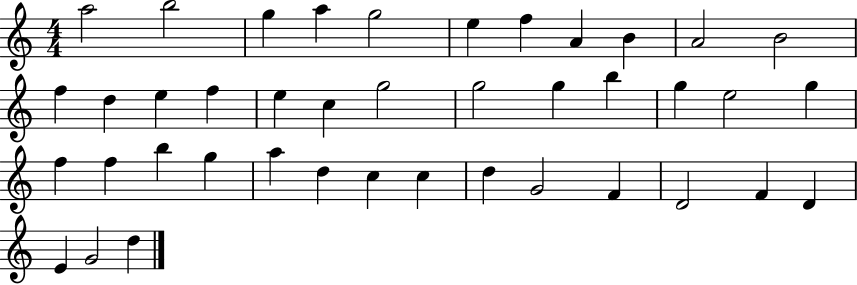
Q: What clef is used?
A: treble